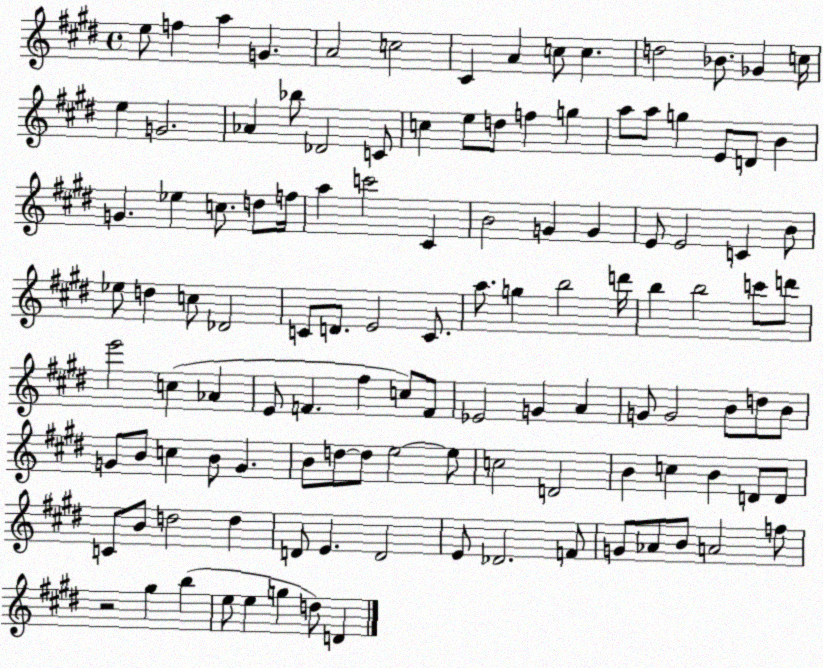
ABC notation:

X:1
T:
M:C
L:1/8
K:E
e =f2 a2 =G3 | A4 =c4 | C2 A2 =c =c3 | =d4 _B3/2 _G2 =c/2 |
e2 =G6 | _A2 _b _D4 =C | =c2 e =d =f2 =g2 | a a =g2 E =D B2 |
=G3 _e2 =c3/2 =d =f/2 | a2 =c'4 ^C2 | B4 =G2 =G2 | E E4 =C2 B |
_e =d2 =c _D4 | =C =D3/2 E4 =C3/2 | a3/2 =g2 b4 =d'/2 | b2 b4 =c' =d' |
e'4 (=c2 _A2 | E =F3 ^f2 =c) =F | _E4 =G2 A2 | =G =G4 B =d B |
=G B =c2 B =G3 | B =d- =d e4- e | =c4 =D4 | B2 =c2 B2 =D =D |
=C B =d4 =d2 | =D E3 =D4 | E _D6 =F | =G _A B =A4 =f |
z4 g2 (b2 | e e2 =g2 =d) =D2 |]